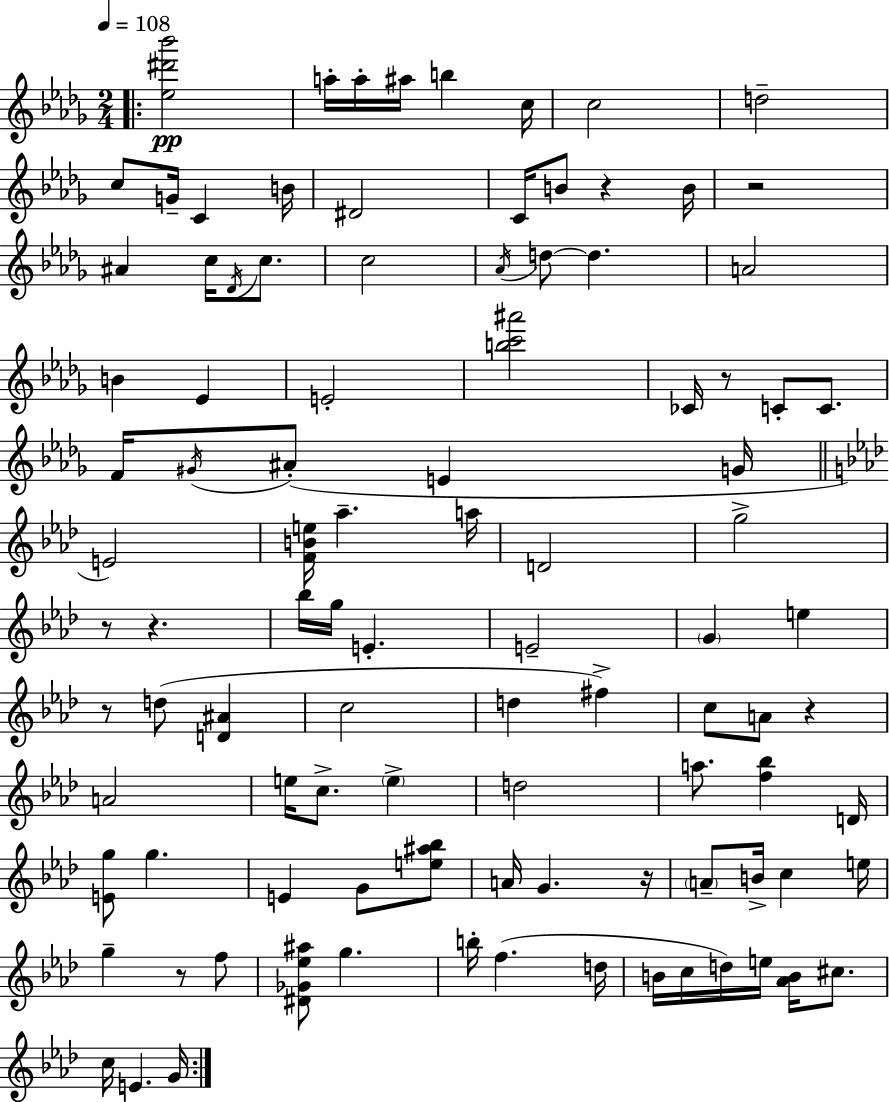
{
  \clef treble
  \numericTimeSignature
  \time 2/4
  \key bes \minor
  \tempo 4 = 108
  \repeat volta 2 { \bar ".|:" <ees'' dis''' bes'''>2\pp | a''16-. a''16-. ais''16 b''4 c''16 | c''2 | d''2-- | \break c''8 g'16-- c'4 b'16 | dis'2 | c'16 b'8 r4 b'16 | r2 | \break ais'4 c''16 \acciaccatura { des'16 } c''8. | c''2 | \acciaccatura { aes'16 } d''8~ d''4. | a'2 | \break b'4 ees'4 | e'2-. | <b'' c''' ais'''>2 | ces'16 r8 c'8-. c'8. | \break f'16 \acciaccatura { gis'16 }( ais'8-. e'4 g'16 | \bar "||" \break \key f \minor e'2) | <f' b' e''>16 aes''4.-- a''16 | d'2 | g''2-> | \break r8 r4. | bes''16 g''16 e'4.-. | e'2-- | \parenthesize g'4 e''4 | \break r8 d''8( <d' ais'>4 | c''2 | d''4 fis''4->) | c''8 a'8 r4 | \break a'2 | e''16 c''8.-> \parenthesize e''4-> | d''2 | a''8. <f'' bes''>4 d'16 | \break <e' g''>8 g''4. | e'4 g'8 <e'' ais'' bes''>8 | a'16 g'4. r16 | \parenthesize a'8-- b'16-> c''4 e''16 | \break g''4-- r8 f''8 | <dis' ges' ees'' ais''>8 g''4. | b''16-. f''4.( d''16 | b'16 c''16 d''16) e''16 <aes' b'>16 cis''8. | \break c''16 e'4. g'16 | }
}